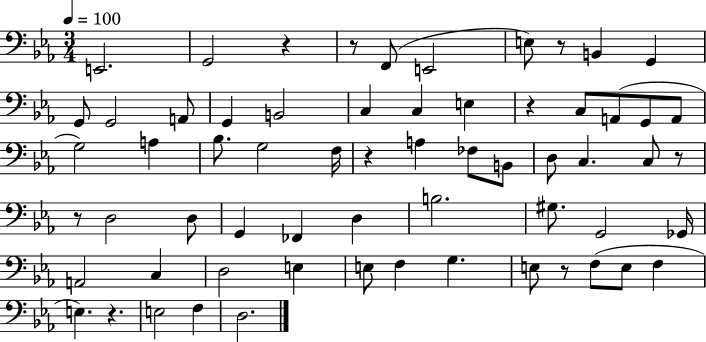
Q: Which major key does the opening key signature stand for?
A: Eb major